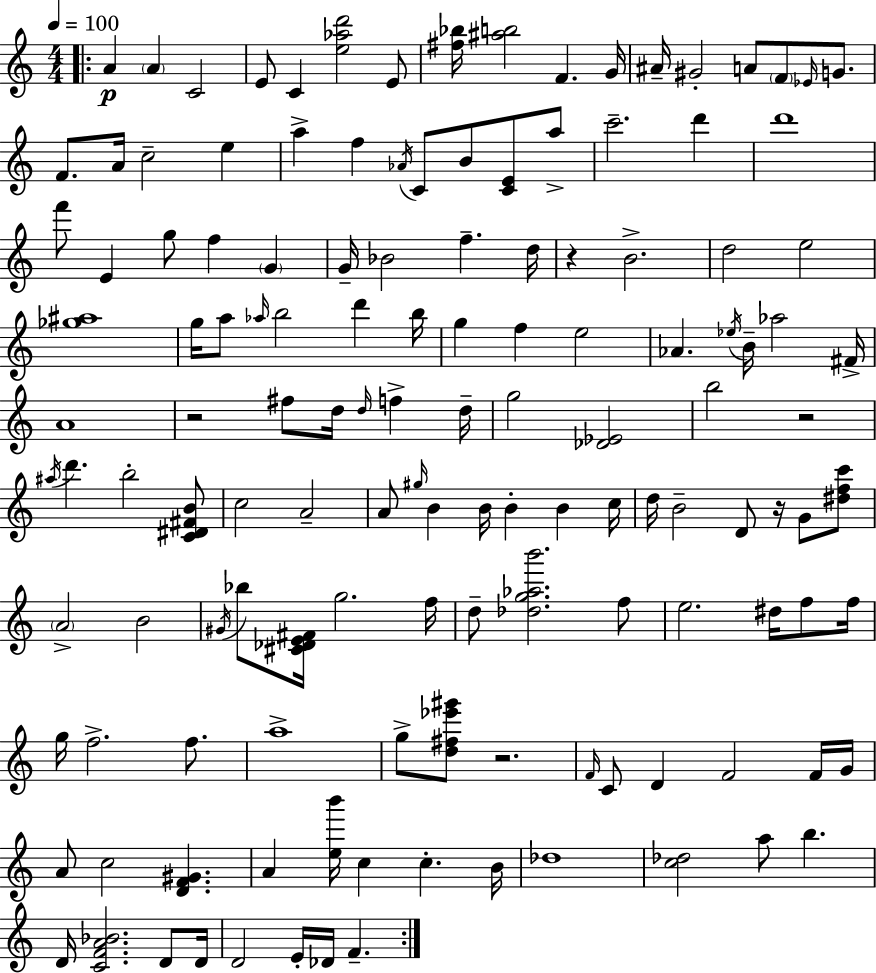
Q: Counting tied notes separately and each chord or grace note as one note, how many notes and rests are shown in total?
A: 136